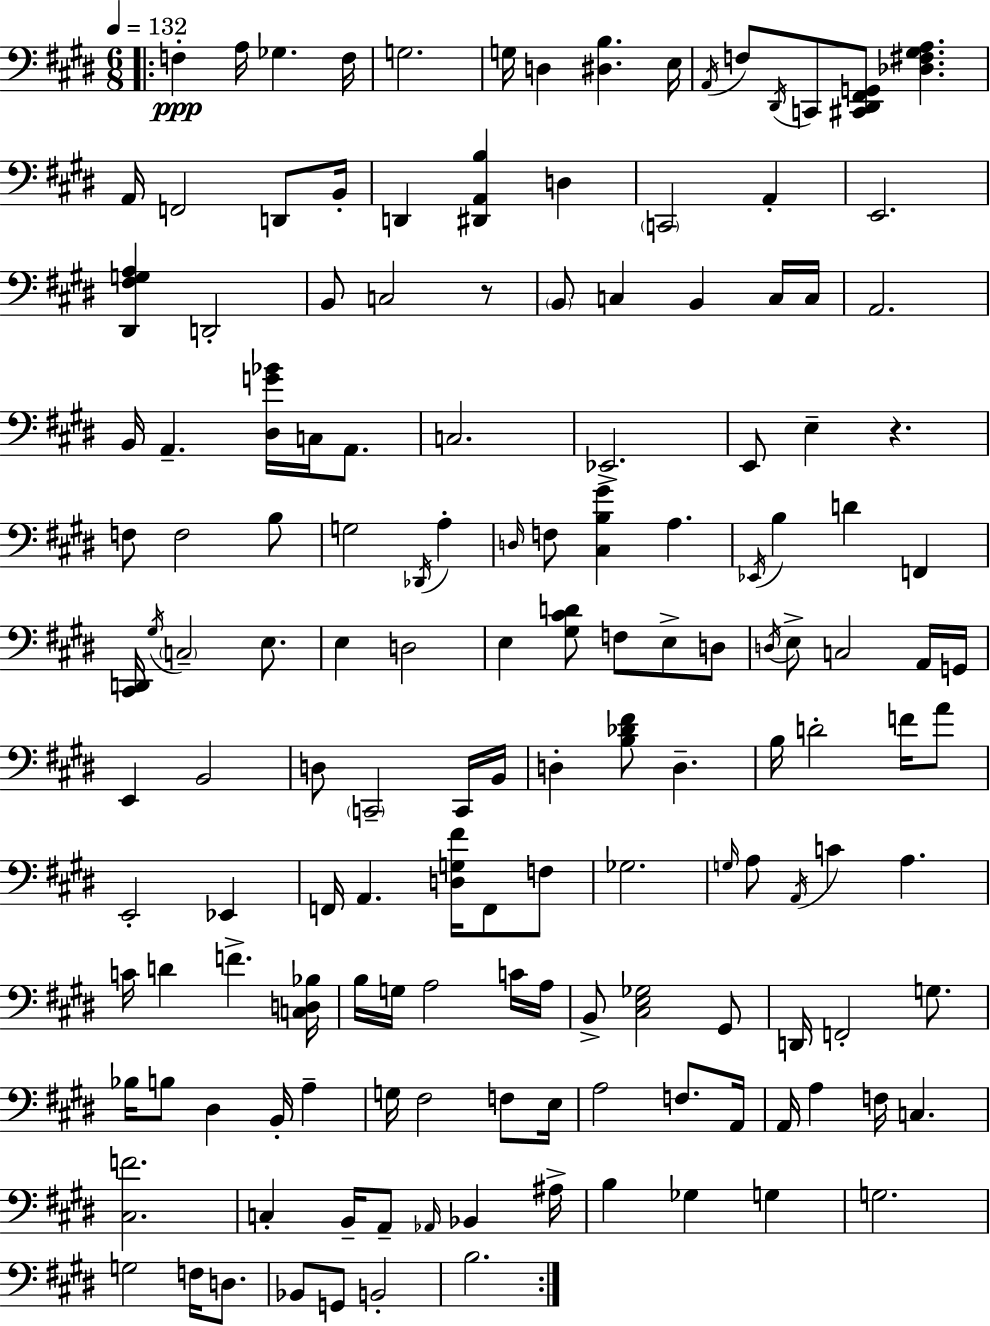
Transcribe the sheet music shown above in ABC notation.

X:1
T:
M:6/8
L:1/8
Q:1/4=132
K:E clef=bass
|: !ppp!.=F,2 A,/2 _G,3 =F,/2 | =G,6 | =G,/2 =D,2 [^D,B,]3 E,/2 | {/A,,/2} =F, {/D,,/2} =C,, [^C,,D,,^F,,=G,,] [_D,^F,^G,A,]3 |
A,,/2 =F,,4 =D,, .B,,/2 | =D,,2 [^D,,A,,B,]2 =D,2 | =C,,4 .A,,2 | E,,6 |
[D,,F,=G,A,]2 .=D,,4 | B,, =C,4 z | B,, =C,2 B,,2 =C,/2 =C,/2 | A,,6 |
B,,/2 !tenuto!A,,3 [D,=G_B]/2 =C,/2 A,,3/2 | =C,6 | !accent!_E,,6 | E,, !tenuto!E,2 z3 |
=F, =F,4 B, | =G,4 {/_D,,/2} .A,2 | {=D,/2} =F, [C,B,G]2 A,3 | {/_E,,/2} B,2 =D2 =F,,2 |
[C,,=D,,]/2 {/G,/2} !tenuto!=C,4 E,3/2 | E,2 =D,4 | E,2 [G,C=D] =F, !accent!E, =D, | {/=D,/2} !accent!E, =C,4 A,,/2 =G,,/2 |
E,,2 B,,4 | =D, !tenuto!=C,,4 =C,,/2 B,,/2 | .=D,2 [B,_DF] !tenuto!=D,3 | B,/2 .=D4 =F/2 A |
.E,,4 _E,,2 | =F,,/2 A,,3 [=D,=G,^F]/2 =F,, =F, | _G,6 | {=G,/2} A, {/A,,/2} =C2 A,3 |
=C/2 =D2 !accent!=F3 [=C,=D,_B,]/2 | B,/2 =G,/2 A,4 =C/2 A,/2 | !accent!B,, [C,E,_G,]4 ^G,, | =D,,/2 .=F,,4 =G,3/2 |
_B,/2 =B, D,2 .=B,,/2 !tenuto!A,2 | =G,/2 F,4 =F, E,/2 | A,4 =F,3/2 A,,/2 | A,,/2 A,2 =F,/2 =C,3 |
[C,=F]6 | .=C,2 !tenuto!B,,/2 !tenuto!A,, {_A,,/2} _B,,2 !accent!^A,/2 | B,2 _G,2 =G,2 | =G,6 |
=G,4 =F,/2 =D,3/2 | _B,, =G,, .=B,,4 | B,6 :|